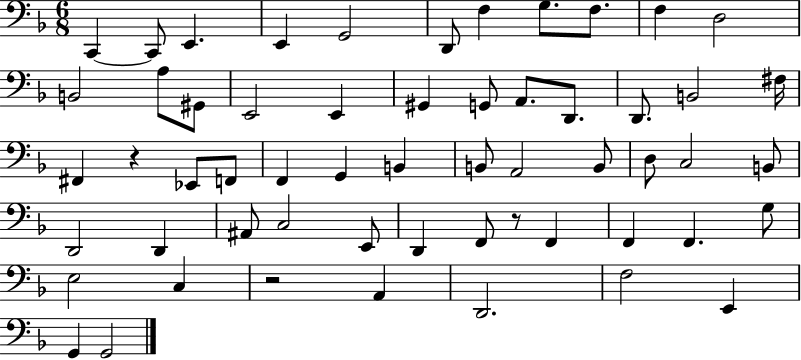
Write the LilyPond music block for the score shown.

{
  \clef bass
  \numericTimeSignature
  \time 6/8
  \key f \major
  c,4~ c,8 e,4. | e,4 g,2 | d,8 f4 g8. f8. | f4 d2 | \break b,2 a8 gis,8 | e,2 e,4 | gis,4 g,8 a,8. d,8. | d,8. b,2 fis16 | \break fis,4 r4 ees,8 f,8 | f,4 g,4 b,4 | b,8 a,2 b,8 | d8 c2 b,8 | \break d,2 d,4 | ais,8 c2 e,8 | d,4 f,8 r8 f,4 | f,4 f,4. g8 | \break e2 c4 | r2 a,4 | d,2. | f2 e,4 | \break g,4 g,2 | \bar "|."
}